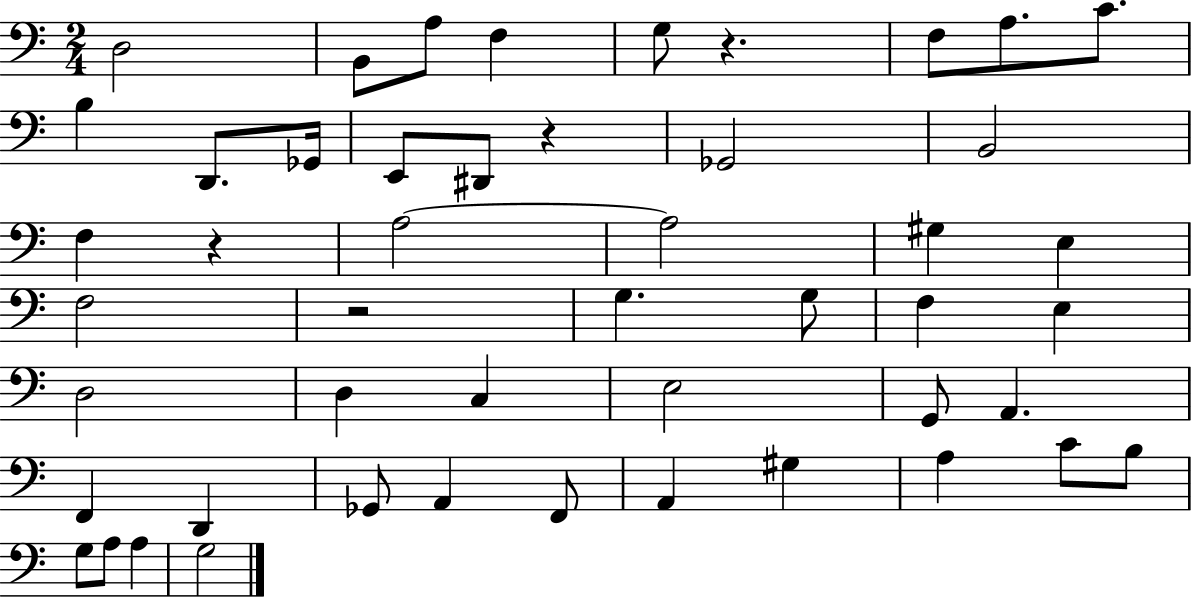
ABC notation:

X:1
T:
M:2/4
L:1/8
K:C clef=bass
D,4 | B,, A, F,2 | G, z3 | F, A,3/2 C3/2 |
B,2 D,,3/2 _G,,/2 | E,, ^D,, z2 | _G,,4 | B,,4 |
F,2 z2 | A,4- | A,4 | ^G,2 E,2 |
F,4 | z4 | G,3 G, | F,2 E,2 |
D,4 | D,2 C,2 | E,4 | G,, A,,3 |
F,,2 D,,2 | _G,, A,,2 F,, | A,,2 ^G,2 | A,2 C B, |
G, A, A,2 | G,4 |]